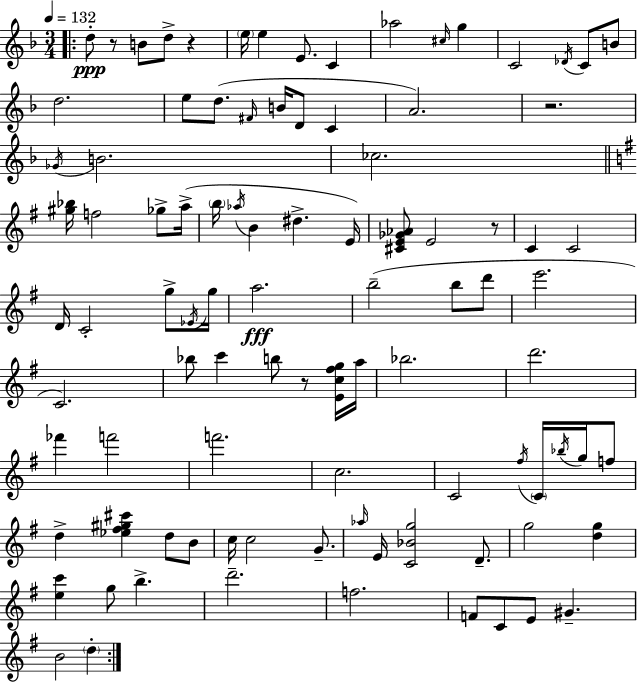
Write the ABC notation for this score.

X:1
T:
M:3/4
L:1/8
Q:1/4=132
K:F
|: !ppp!.d z =B !accent!d z2 | e/2 e2 E3/2 C2 | _a4 {^c/2} g2 | C4 {/_D/2} C =B |
d6 | e (d3/2 {^F/2} =B/2 D C2 | A6) | z6 |
{/_G/2} =B6 | _c6 ||
K:G
[^g_b]/2 =f4 !accent!_g (!accent!a/2 | b/2 {/_a/2} B2 !accent!^d3 E/2) | [^CE_G_A] E4 z | C2 C4 |
D/2 .C4 !accent!g {/_E/2} g/2 | !fff!a6 | (!tenuto!b4 b d' | e'6 |
C6) | _b c'2 =b z [Ecfg]/2 a/2 | _b6 | d'6 |
_f'2 =f'4 | =f'6 | c6 | C4 {/f/2} C/2 {/_b/2} g/2 =f |
!accent!d2 [_ef^g^c']2 d B | c/2 c4 !tenuto!G3/2 | {_a/2} E/2 [C_Bg]4 !tenuto!D3/2 | g4 [dg]2 |
[ec']2 g !accent!b3 | !tenuto!d'6 | =f6 | =F C E !tenuto!^G3 |
B4 .d2 :|